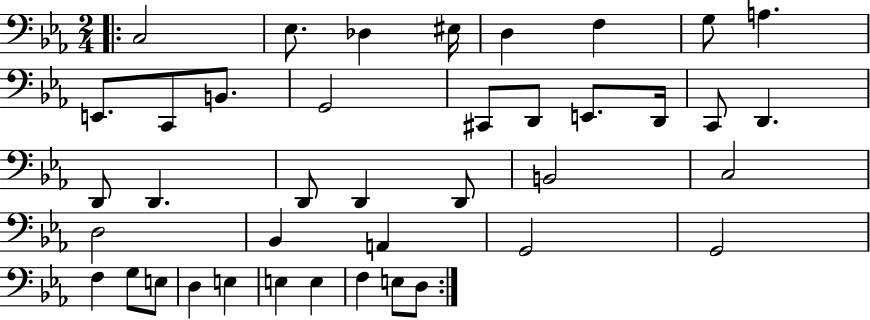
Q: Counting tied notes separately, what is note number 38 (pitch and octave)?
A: F3